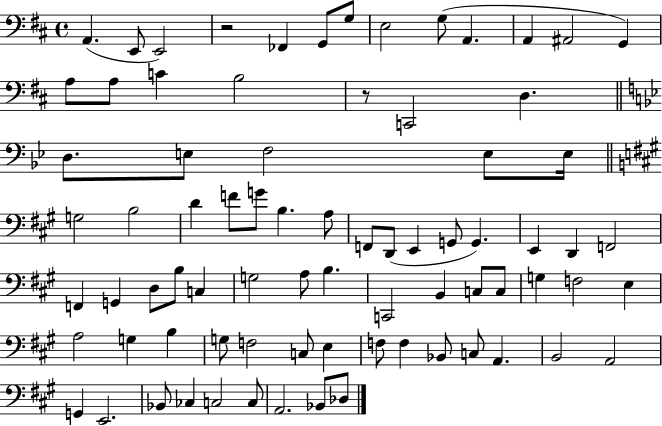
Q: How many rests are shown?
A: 2